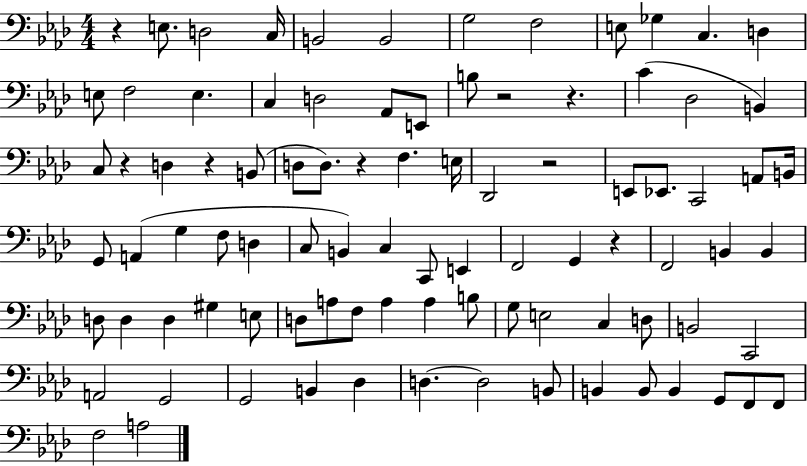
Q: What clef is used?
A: bass